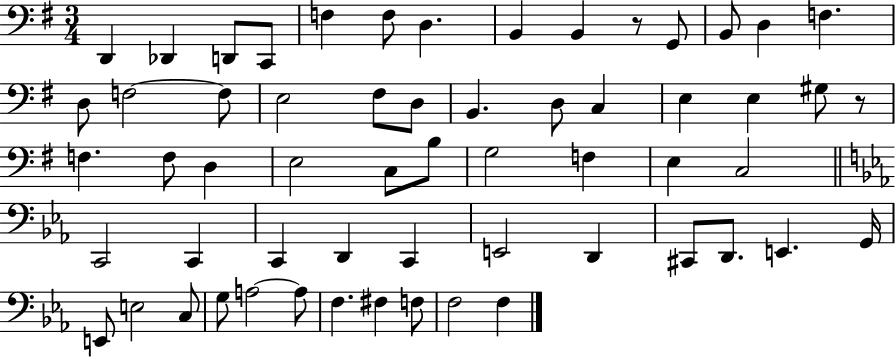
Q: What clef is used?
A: bass